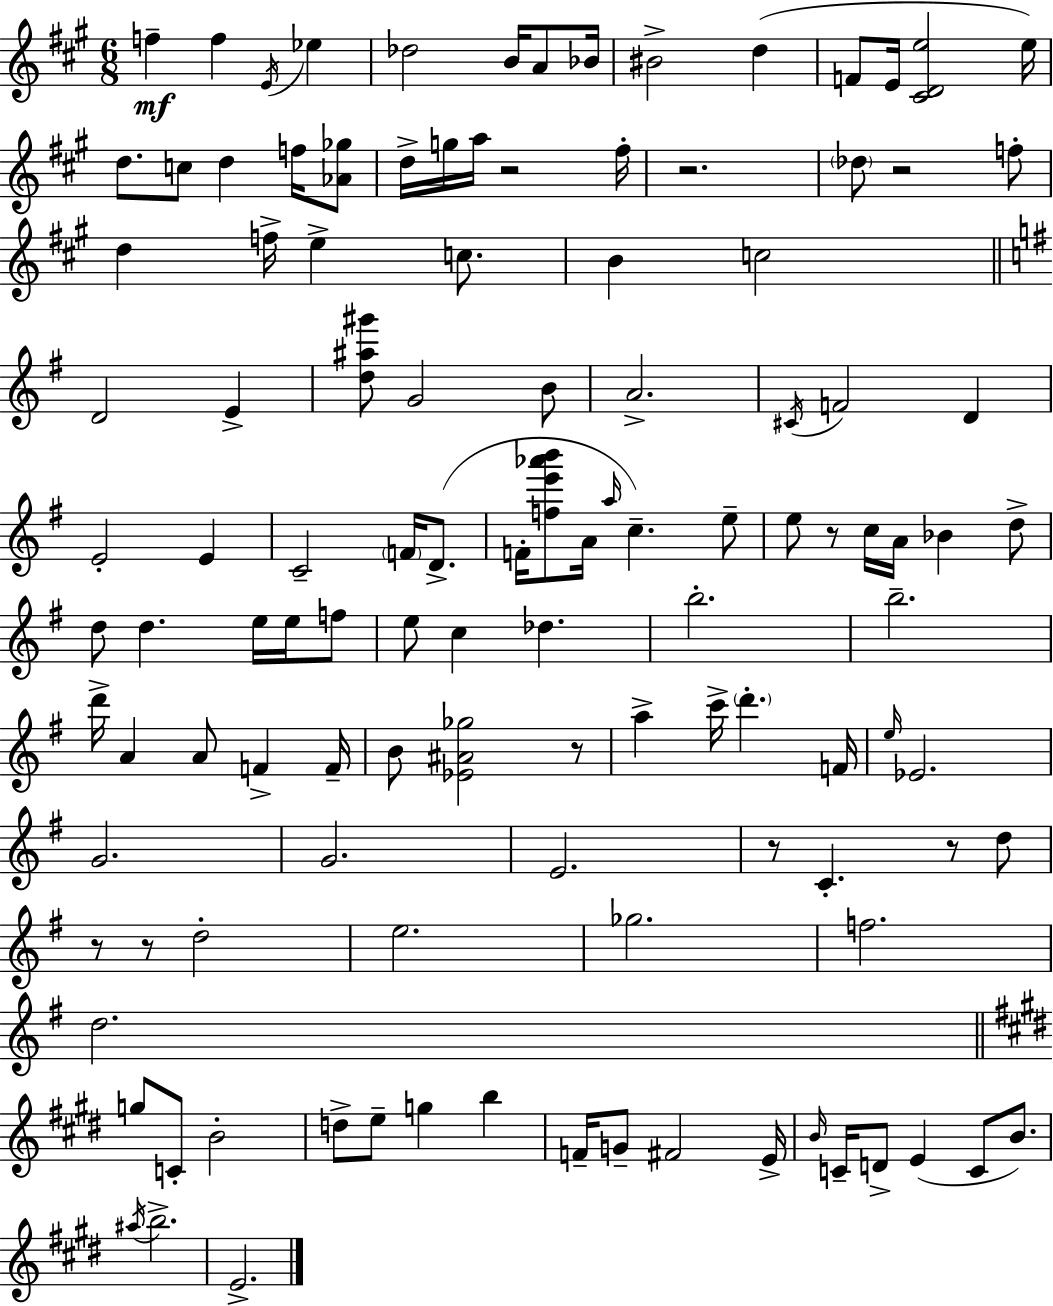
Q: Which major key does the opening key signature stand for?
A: A major